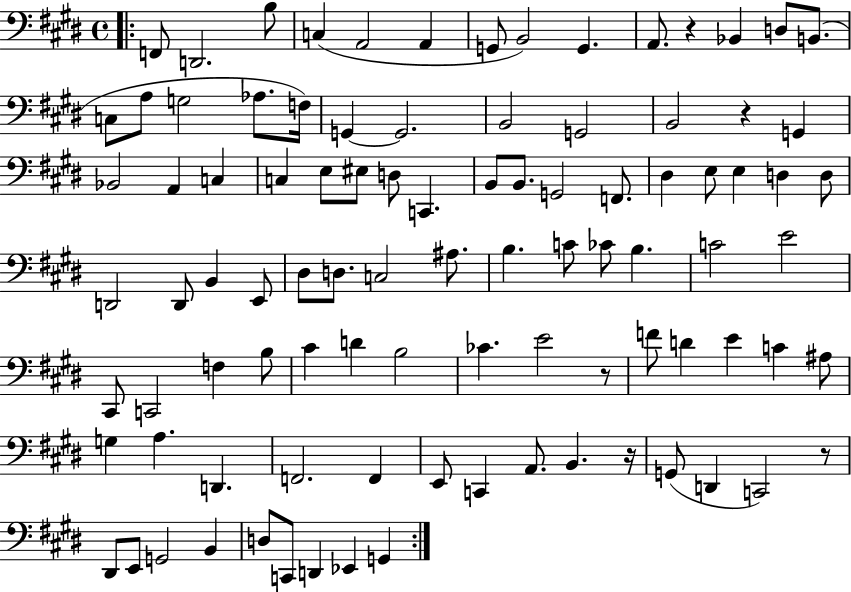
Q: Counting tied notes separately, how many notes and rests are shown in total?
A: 95